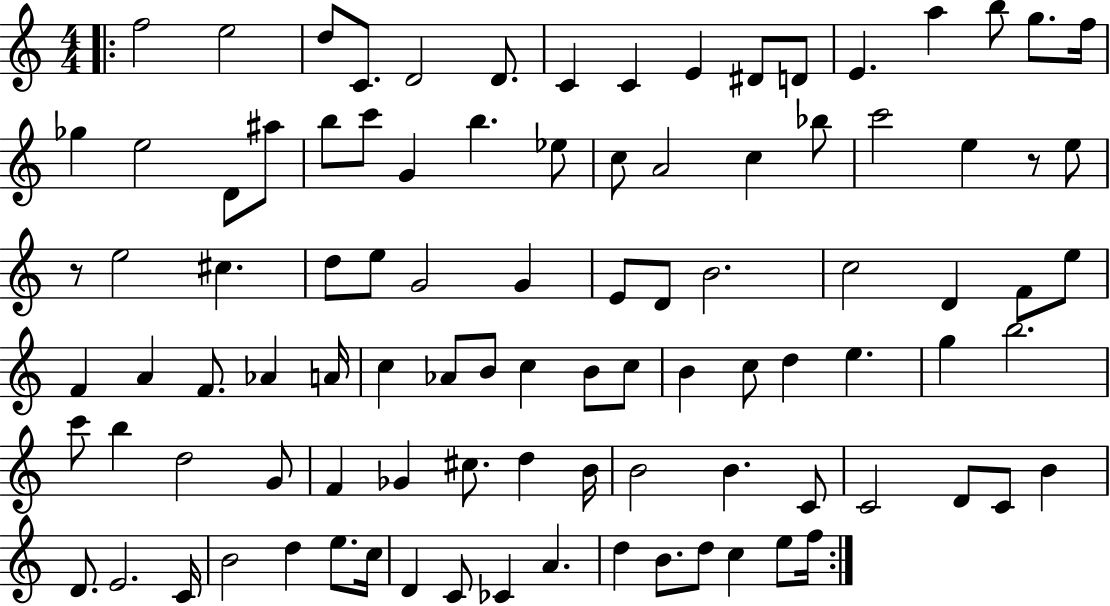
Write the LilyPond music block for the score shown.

{
  \clef treble
  \numericTimeSignature
  \time 4/4
  \key c \major
  \repeat volta 2 { \bar ".|:" f''2 e''2 | d''8 c'8. d'2 d'8. | c'4 c'4 e'4 dis'8 d'8 | e'4. a''4 b''8 g''8. f''16 | \break ges''4 e''2 d'8 ais''8 | b''8 c'''8 g'4 b''4. ees''8 | c''8 a'2 c''4 bes''8 | c'''2 e''4 r8 e''8 | \break r8 e''2 cis''4. | d''8 e''8 g'2 g'4 | e'8 d'8 b'2. | c''2 d'4 f'8 e''8 | \break f'4 a'4 f'8. aes'4 a'16 | c''4 aes'8 b'8 c''4 b'8 c''8 | b'4 c''8 d''4 e''4. | g''4 b''2. | \break c'''8 b''4 d''2 g'8 | f'4 ges'4 cis''8. d''4 b'16 | b'2 b'4. c'8 | c'2 d'8 c'8 b'4 | \break d'8. e'2. c'16 | b'2 d''4 e''8. c''16 | d'4 c'8 ces'4 a'4. | d''4 b'8. d''8 c''4 e''8 f''16 | \break }
}